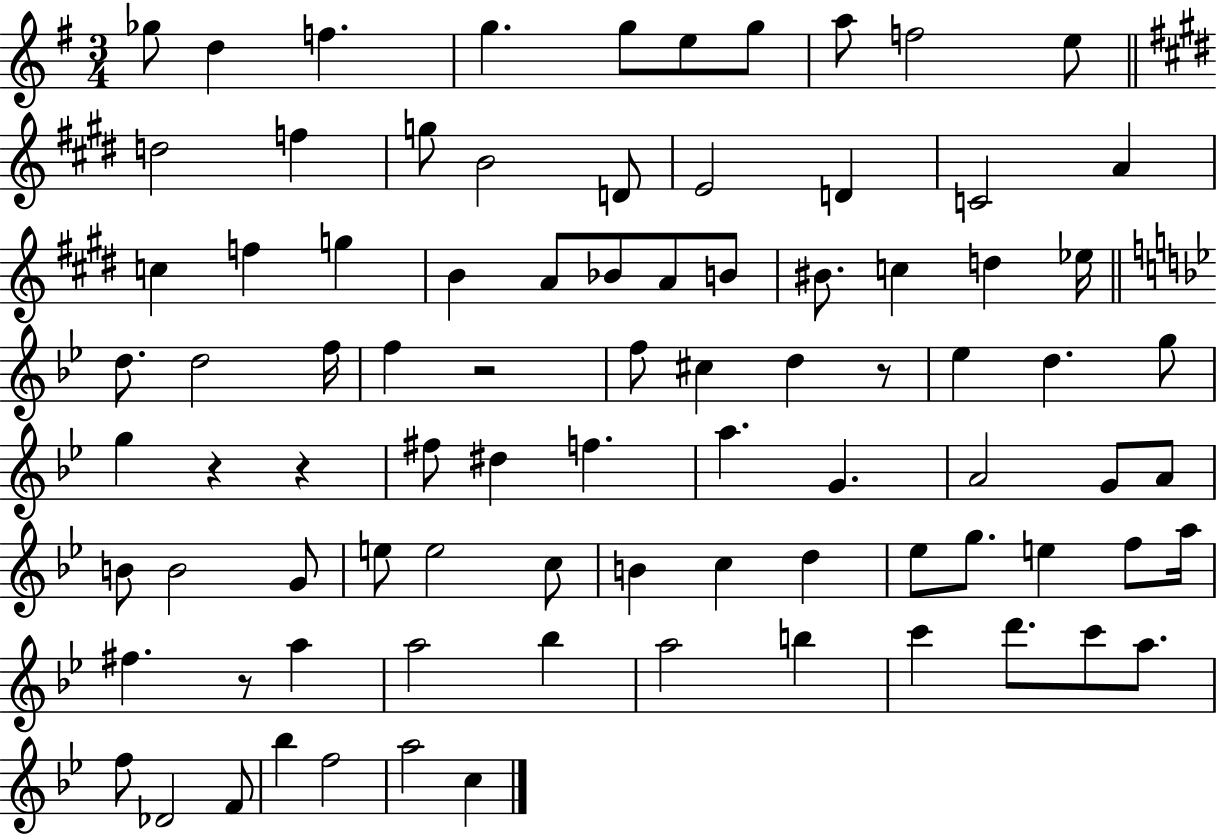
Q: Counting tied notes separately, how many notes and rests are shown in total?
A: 86